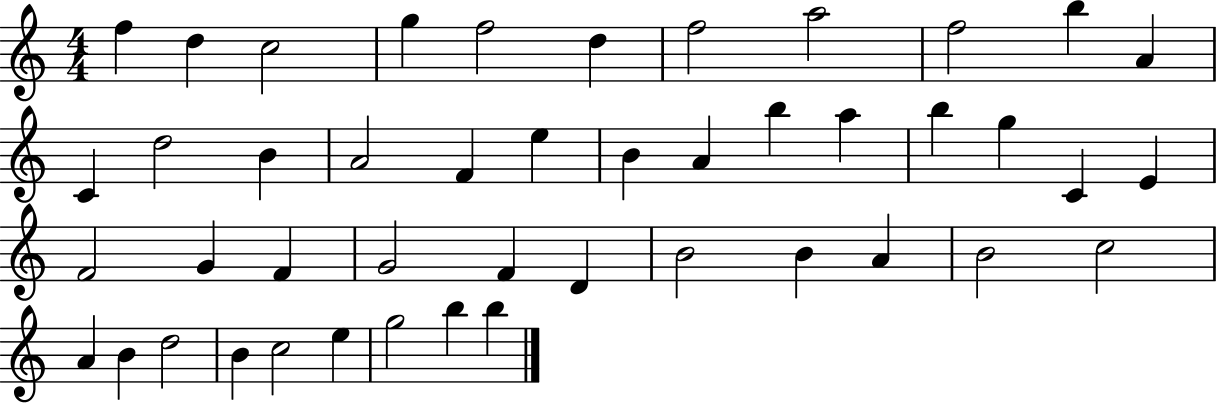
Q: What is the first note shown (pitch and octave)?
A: F5